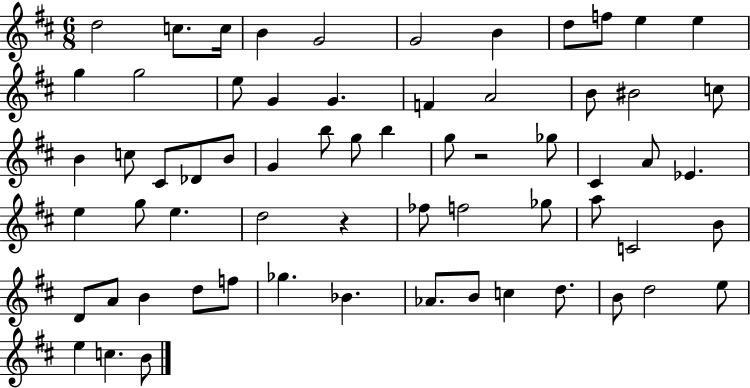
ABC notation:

X:1
T:
M:6/8
L:1/8
K:D
d4 =c3/2 =c/2 | B2 G4 | G4 B2 | d =f e2 e2 |
g2 g4 | e G2 G3 | =F2 A4 | B ^B4 =c |
B2 =c ^C _D B | G2 b g b2 | g z4 _g | C2 A _E3 |
e2 g e3 | d4 z2 | _f =f4 _g | a =C4 B |
D A B2 d =f | _g3 _B3 | _A3/2 B =c2 d3/2 | B d4 e |
e2 =c3 B |]